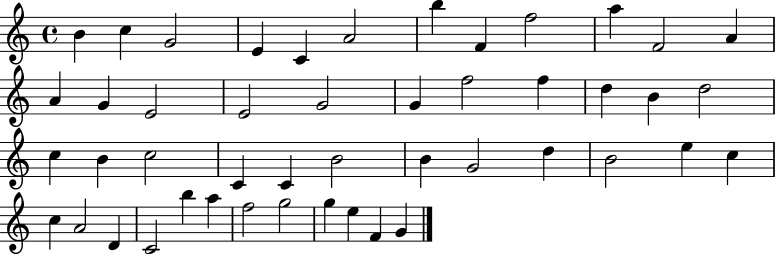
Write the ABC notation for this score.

X:1
T:
M:C
L:1/8
K:C
B2 c2 G4 | E2 C2 A4 | b2 F2 f4 | a2 F4 A2 |
A2 G2 E4 | E4 G4 | G2 f4 f2 | d2 B2 d4 |
c2 B2 c4 | C2 C2 B4 | B2 G4 d2 | B4 e2 c2 |
c2 A4 D2 | C4 b2 a2 | f4 g4 | g2 e2 F2 G2 |]